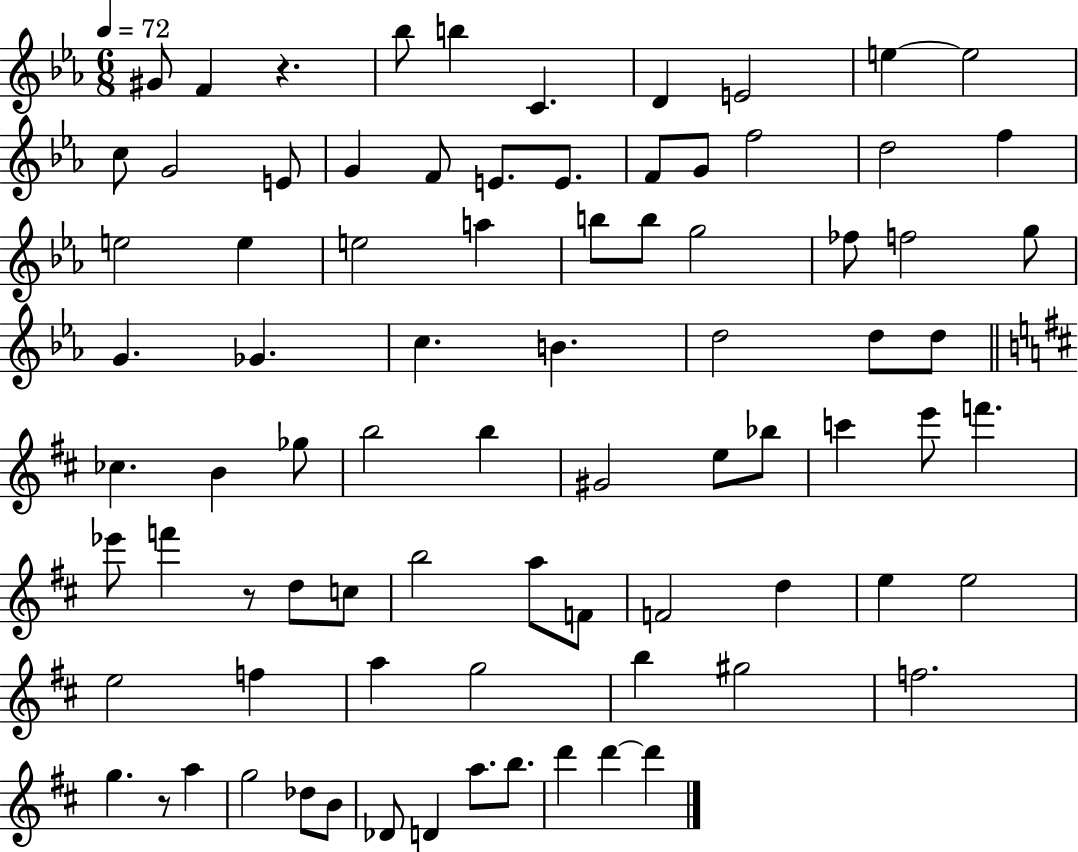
G#4/e F4/q R/q. Bb5/e B5/q C4/q. D4/q E4/h E5/q E5/h C5/e G4/h E4/e G4/q F4/e E4/e. E4/e. F4/e G4/e F5/h D5/h F5/q E5/h E5/q E5/h A5/q B5/e B5/e G5/h Fb5/e F5/h G5/e G4/q. Gb4/q. C5/q. B4/q. D5/h D5/e D5/e Cb5/q. B4/q Gb5/e B5/h B5/q G#4/h E5/e Bb5/e C6/q E6/e F6/q. Eb6/e F6/q R/e D5/e C5/e B5/h A5/e F4/e F4/h D5/q E5/q E5/h E5/h F5/q A5/q G5/h B5/q G#5/h F5/h. G5/q. R/e A5/q G5/h Db5/e B4/e Db4/e D4/q A5/e. B5/e. D6/q D6/q D6/q